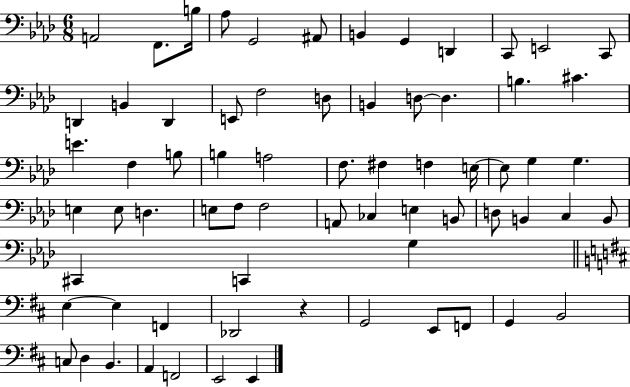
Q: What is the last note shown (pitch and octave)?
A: E2